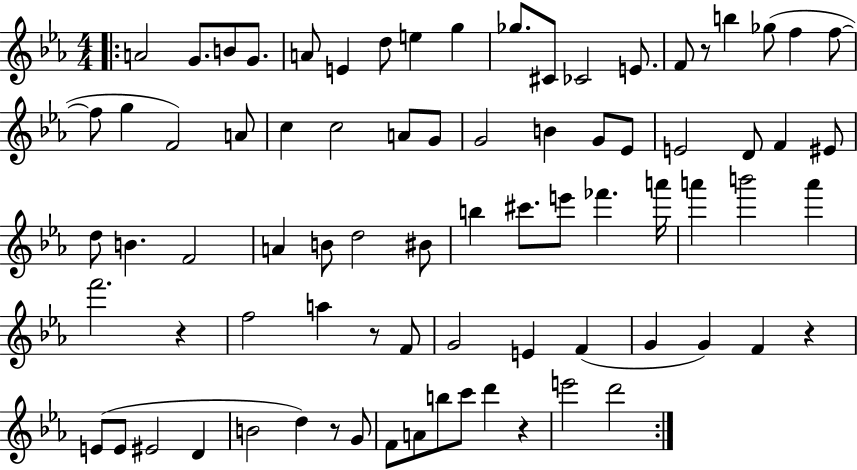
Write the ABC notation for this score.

X:1
T:
M:4/4
L:1/8
K:Eb
|: =A4 G3/2 =B G3/2 | =A =E2 d =e2 g2 | _g3/2 ^C _C4 =E3/2 | F z =b2 (_g f2 f- |
f g2 F4) =A | c2 c4 =A G | G4 =B2 G E | =E4 D F2 ^E |
d =B3 F4 | =A2 =B d4 ^B | =b2 ^c'3/2 =e' _f'3 =a'/2 | =a'2 =b'4 =a'2 |
f'6 z2 | f4 =a2 z F | G4 =E2 (F2 | G2 G2) F2 z2 |
(=E =E ^E4 D2 | =B4 d2) z G | F =A =b c' d'2 z2 | =e'4 d'4 :|